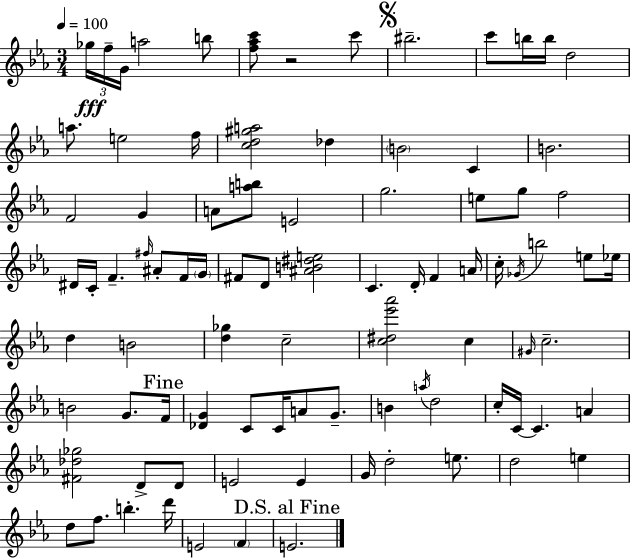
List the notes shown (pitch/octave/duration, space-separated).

3(Gb5/s F5/s G4/s) A5/h B5/e [F5,Ab5,C6]/e R/h C6/e B#5/h. C6/e B5/s B5/s D5/h A5/e. E5/h F5/s [C5,D5,G#5,A5]/h Db5/q B4/h C4/q B4/h. F4/h G4/q A4/e [A5,B5]/e E4/h G5/h. E5/e G5/e F5/h D#4/s C4/s F4/q. {F#5/s} A#4/e F4/s G4/s F#4/e D4/e [A#4,B4,D#5,E5]/h C4/q. D4/s F4/q A4/s C5/s {Gb4/s} B5/h E5/e Eb5/s D5/q B4/h [D5,Gb5]/q C5/h [C5,D#5,Eb6,Ab6]/h C5/q {G#4/s} C5/h. B4/h G4/e. F4/s [Db4,G4]/q C4/e C4/s A4/e G4/e. B4/q {A5/s} D5/h C5/s C4/s C4/q. A4/q [F#4,Db5,Gb5]/h D4/e D4/e E4/h E4/q G4/s D5/h E5/e. D5/h E5/q D5/e F5/e. B5/q. D6/s E4/h F4/q E4/h.